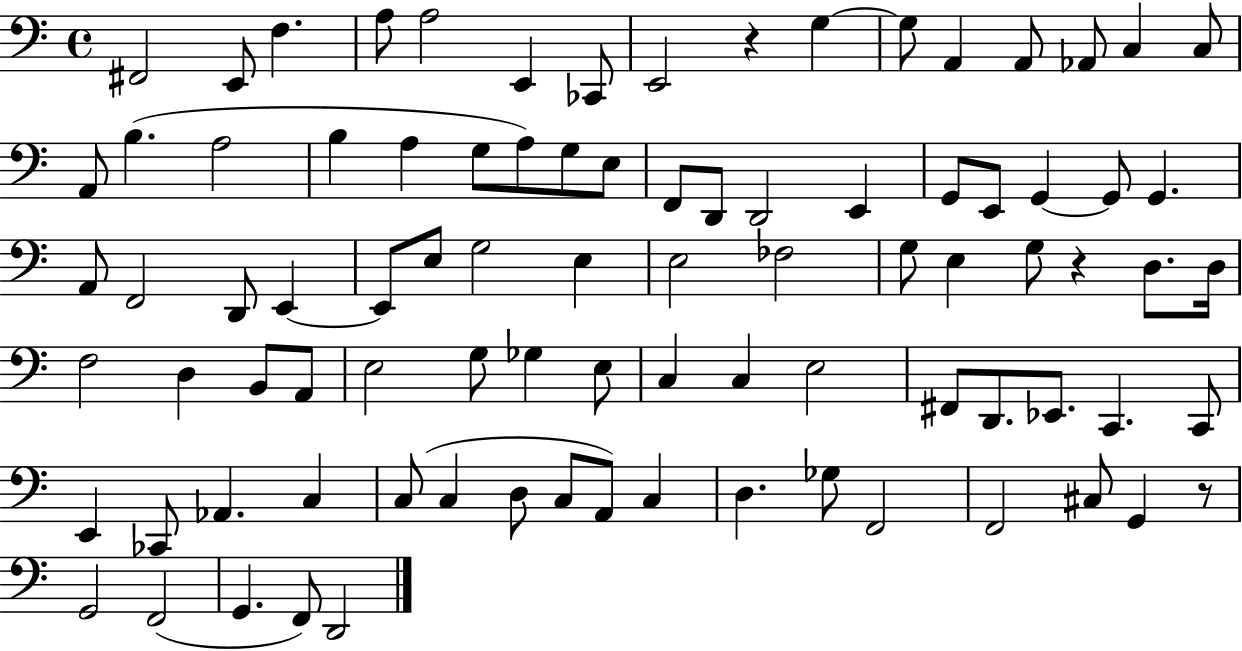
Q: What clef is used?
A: bass